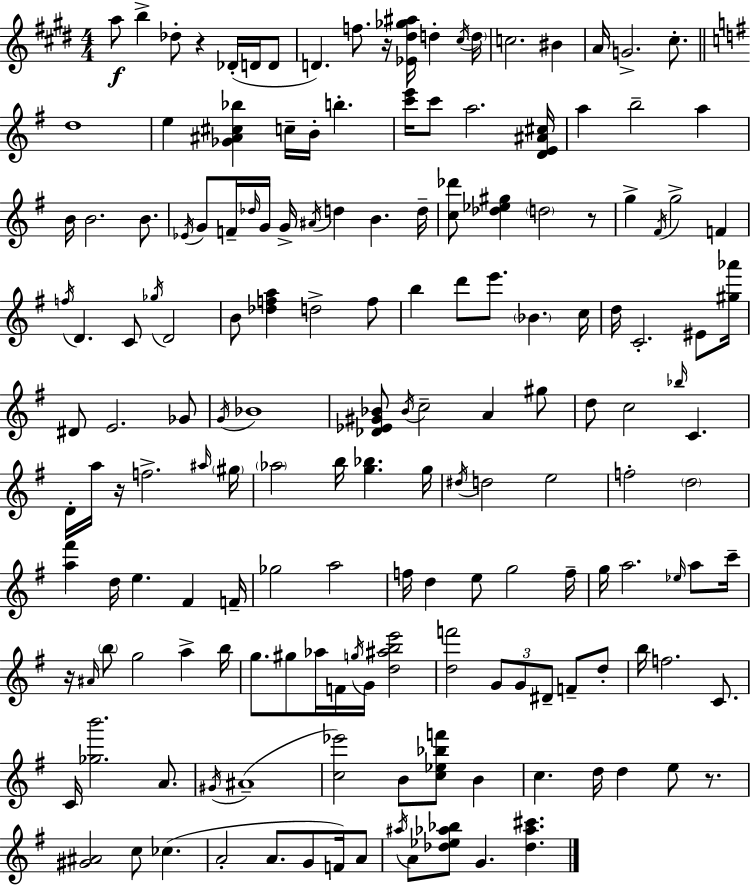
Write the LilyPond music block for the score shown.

{
  \clef treble
  \numericTimeSignature
  \time 4/4
  \key e \major
  a''8\f b''4-> des''8-. r4 des'16-.( d'16 d'8 | d'4.) f''8. r16 <ees' dis'' ges'' ais''>16 d''4-. \acciaccatura { cis''16 } \parenthesize d''16 | c''2. bis'4 | a'16 g'2.-> cis''8.-. | \break \bar "||" \break \key g \major d''1 | e''4 <ges' ais' cis'' bes''>4 c''16-- b'16-. b''4.-. | <c''' e'''>16 c'''8 a''2. <d' e' ais' cis''>16 | a''4 b''2-- a''4 | \break b'16 b'2. b'8. | \acciaccatura { ees'16 } g'8 f'16-- \grace { des''16 } g'16 g'16-> \acciaccatura { ais'16 } d''4 b'4. d''16-- | <c'' des'''>8 <des'' ees'' gis''>4 \parenthesize d''2 r8 | g''4-> \acciaccatura { fis'16 } g''2-> f'4 | \break \acciaccatura { f''16 } d'4. c'8 \acciaccatura { ges''16 } d'2 | b'8 <des'' f'' a''>4 d''2-> f''8 | b''4 d'''8 e'''8. \parenthesize bes'4. c''16 | d''16 c'2.-. eis'8 <gis'' aes'''>16 | \break dis'8 e'2. ges'8 | \acciaccatura { g'16 } bes'1 | <des' ees' gis' bes'>8 \acciaccatura { bes'16 } c''2-- a'4 gis''8 | d''8 c''2 \grace { bes''16 } c'4. | \break d'16-. a''16 r16 f''2.-> \grace { ais''16 } \parenthesize gis''16 | \parenthesize aes''2 b''16 <g'' bes''>4. g''16 | \acciaccatura { dis''16 } d''2 e''2 | f''2-. \parenthesize d''2 | \break <a'' fis'''>4 d''16 e''4. fis'4 f'16-- | ges''2 a''2 | f''16 d''4 e''8 g''2 f''16-- | g''16 a''2. \grace { ees''16 } a''8 c'''16-- | \break r16 \grace { ais'16 } \parenthesize b''8 g''2 a''4-> b''16 | g''8. gis''8 aes''16 f'16 \acciaccatura { g''16 } g'16 <d'' ais'' b'' e'''>2 | <d'' f'''>2 \tuplet 3/2 { g'8 g'8 dis'8-- } f'8-- d''8-. | b''16 f''2. c'8. | \break c'16 <ges'' b'''>2. a'8. | \acciaccatura { gis'16 }( ais'1-- | <c'' ees'''>2) b'8 <c'' ees'' bes'' f'''>8 b'4 | c''4. d''16 d''4 e''8 r8. | \break <gis' ais'>2 c''8 ces''4.( | a'2-. a'8. g'8 f'16) a'8 | \acciaccatura { ais''16 } a'8 <des'' ees'' aes'' bes''>8 g'4. <des'' aes'' cis'''>4. | \bar "|."
}